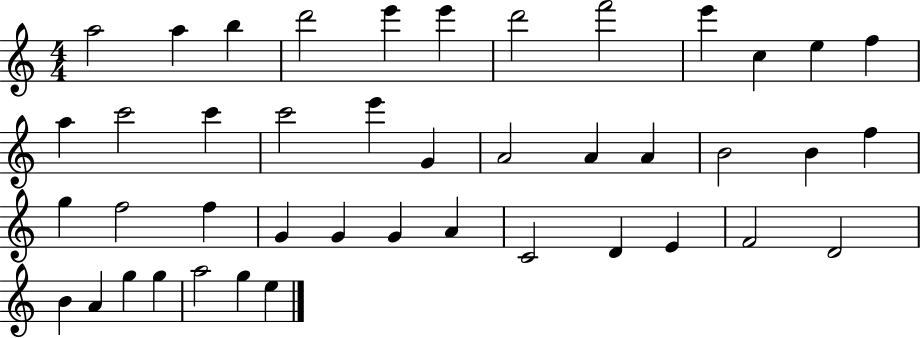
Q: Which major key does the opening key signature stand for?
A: C major